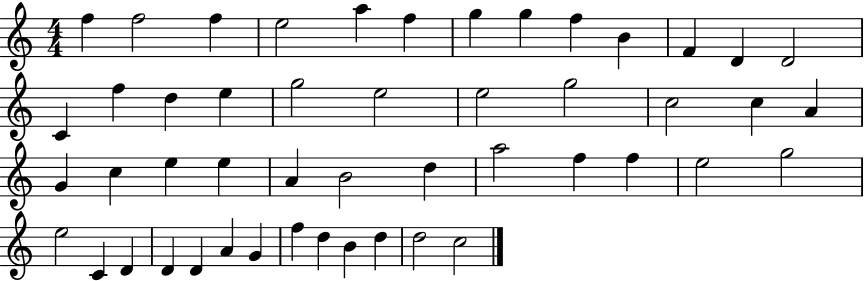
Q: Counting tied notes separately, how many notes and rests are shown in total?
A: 49